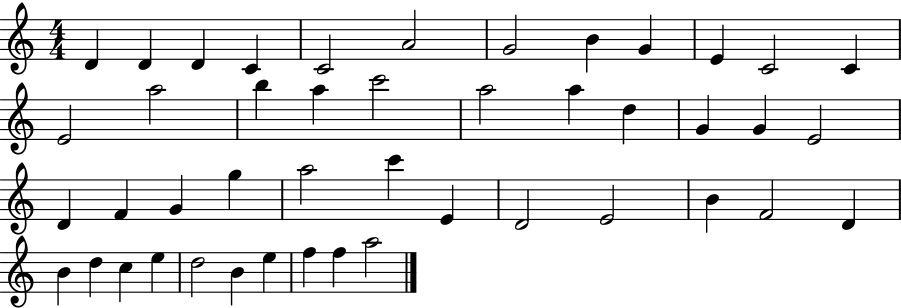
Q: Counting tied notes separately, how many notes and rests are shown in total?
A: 45